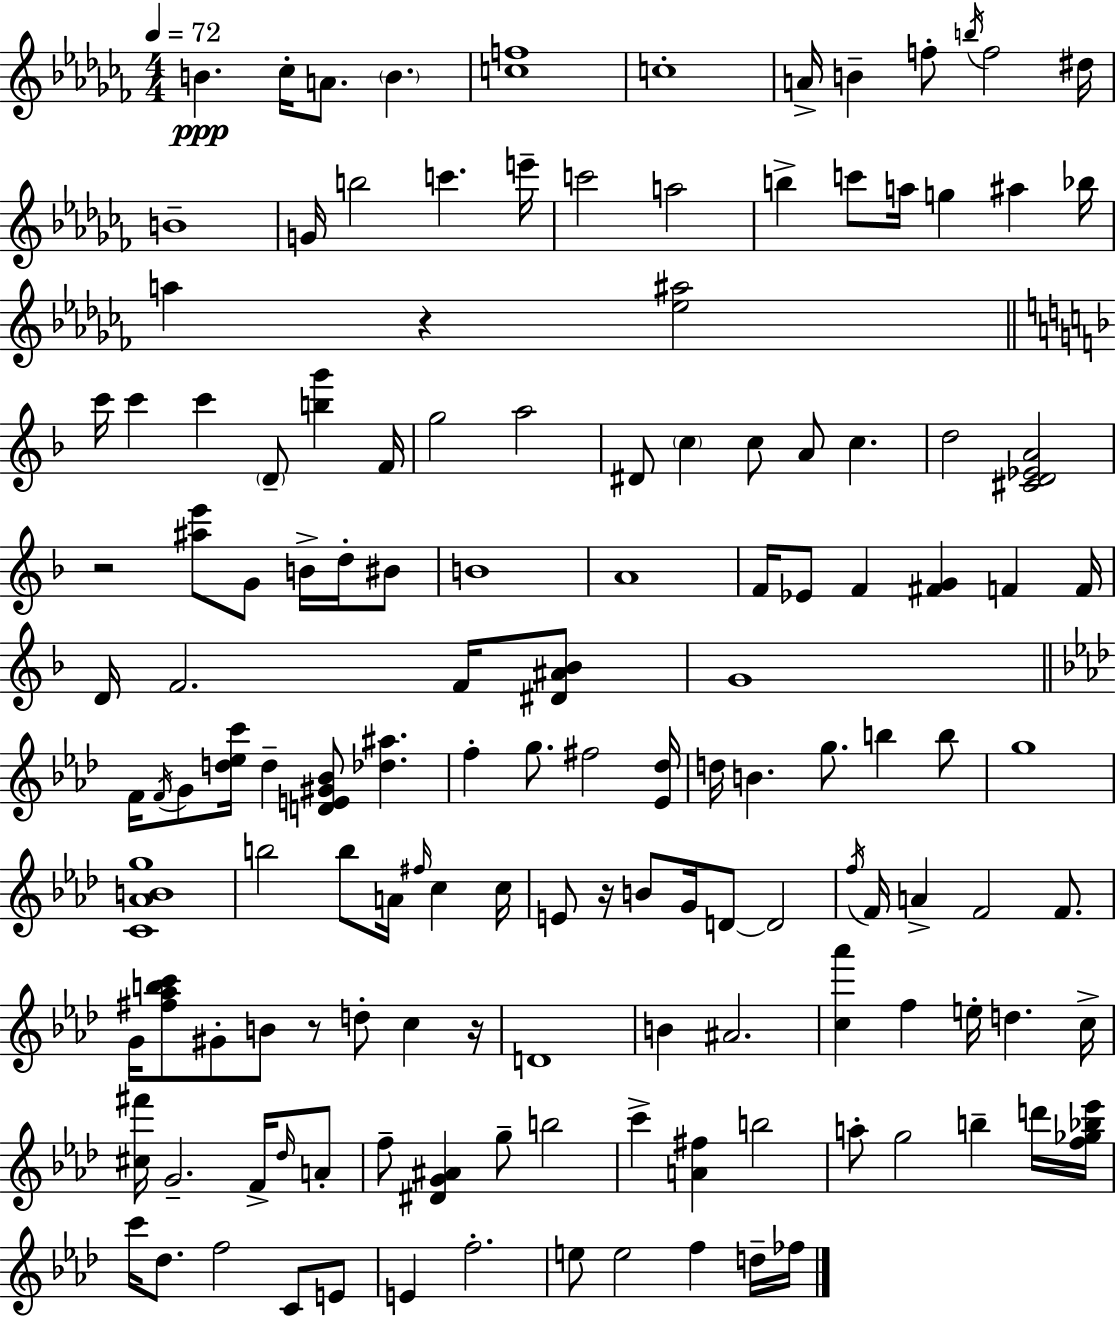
B4/q. Cb5/s A4/e. B4/q. [C5,F5]/w C5/w A4/s B4/q F5/e {B5/s} F5/h D#5/s B4/w G4/s B5/h C6/q. E6/s C6/h A5/h B5/q C6/e A5/s G5/q A#5/q Bb5/s A5/q R/q [Eb5,A#5]/h C6/s C6/q C6/q D4/e [B5,G6]/q F4/s G5/h A5/h D#4/e C5/q C5/e A4/e C5/q. D5/h [C#4,D4,Eb4,A4]/h R/h [A#5,E6]/e G4/e B4/s D5/s B#4/e B4/w A4/w F4/s Eb4/e F4/q [F#4,G4]/q F4/q F4/s D4/s F4/h. F4/s [D#4,A#4,Bb4]/e G4/w F4/s {F4/s} G4/e [D5,Eb5,C6]/s D5/q [D4,E4,G#4,Bb4]/e [Db5,A#5]/q. F5/q G5/e. F#5/h [Eb4,Db5]/s D5/s B4/q. G5/e. B5/q B5/e G5/w [C4,Ab4,B4,G5]/w B5/h B5/e A4/s {F#5/s} C5/q C5/s E4/e R/s B4/e G4/s D4/e D4/h {F5/s} F4/s A4/q F4/h F4/e. G4/s [F#5,Ab5,B5,C6]/e G#4/e B4/e R/e D5/e C5/q R/s D4/w B4/q A#4/h. [C5,Ab6]/q F5/q E5/s D5/q. C5/s [C#5,F#6]/s G4/h. F4/s {Db5/s} A4/e F5/e [D#4,G4,A#4]/q G5/e B5/h C6/q [A4,F#5]/q B5/h A5/e G5/h B5/q D6/s [F5,Gb5,Bb5,Eb6]/s C6/s Db5/e. F5/h C4/e E4/e E4/q F5/h. E5/e E5/h F5/q D5/s Fb5/s